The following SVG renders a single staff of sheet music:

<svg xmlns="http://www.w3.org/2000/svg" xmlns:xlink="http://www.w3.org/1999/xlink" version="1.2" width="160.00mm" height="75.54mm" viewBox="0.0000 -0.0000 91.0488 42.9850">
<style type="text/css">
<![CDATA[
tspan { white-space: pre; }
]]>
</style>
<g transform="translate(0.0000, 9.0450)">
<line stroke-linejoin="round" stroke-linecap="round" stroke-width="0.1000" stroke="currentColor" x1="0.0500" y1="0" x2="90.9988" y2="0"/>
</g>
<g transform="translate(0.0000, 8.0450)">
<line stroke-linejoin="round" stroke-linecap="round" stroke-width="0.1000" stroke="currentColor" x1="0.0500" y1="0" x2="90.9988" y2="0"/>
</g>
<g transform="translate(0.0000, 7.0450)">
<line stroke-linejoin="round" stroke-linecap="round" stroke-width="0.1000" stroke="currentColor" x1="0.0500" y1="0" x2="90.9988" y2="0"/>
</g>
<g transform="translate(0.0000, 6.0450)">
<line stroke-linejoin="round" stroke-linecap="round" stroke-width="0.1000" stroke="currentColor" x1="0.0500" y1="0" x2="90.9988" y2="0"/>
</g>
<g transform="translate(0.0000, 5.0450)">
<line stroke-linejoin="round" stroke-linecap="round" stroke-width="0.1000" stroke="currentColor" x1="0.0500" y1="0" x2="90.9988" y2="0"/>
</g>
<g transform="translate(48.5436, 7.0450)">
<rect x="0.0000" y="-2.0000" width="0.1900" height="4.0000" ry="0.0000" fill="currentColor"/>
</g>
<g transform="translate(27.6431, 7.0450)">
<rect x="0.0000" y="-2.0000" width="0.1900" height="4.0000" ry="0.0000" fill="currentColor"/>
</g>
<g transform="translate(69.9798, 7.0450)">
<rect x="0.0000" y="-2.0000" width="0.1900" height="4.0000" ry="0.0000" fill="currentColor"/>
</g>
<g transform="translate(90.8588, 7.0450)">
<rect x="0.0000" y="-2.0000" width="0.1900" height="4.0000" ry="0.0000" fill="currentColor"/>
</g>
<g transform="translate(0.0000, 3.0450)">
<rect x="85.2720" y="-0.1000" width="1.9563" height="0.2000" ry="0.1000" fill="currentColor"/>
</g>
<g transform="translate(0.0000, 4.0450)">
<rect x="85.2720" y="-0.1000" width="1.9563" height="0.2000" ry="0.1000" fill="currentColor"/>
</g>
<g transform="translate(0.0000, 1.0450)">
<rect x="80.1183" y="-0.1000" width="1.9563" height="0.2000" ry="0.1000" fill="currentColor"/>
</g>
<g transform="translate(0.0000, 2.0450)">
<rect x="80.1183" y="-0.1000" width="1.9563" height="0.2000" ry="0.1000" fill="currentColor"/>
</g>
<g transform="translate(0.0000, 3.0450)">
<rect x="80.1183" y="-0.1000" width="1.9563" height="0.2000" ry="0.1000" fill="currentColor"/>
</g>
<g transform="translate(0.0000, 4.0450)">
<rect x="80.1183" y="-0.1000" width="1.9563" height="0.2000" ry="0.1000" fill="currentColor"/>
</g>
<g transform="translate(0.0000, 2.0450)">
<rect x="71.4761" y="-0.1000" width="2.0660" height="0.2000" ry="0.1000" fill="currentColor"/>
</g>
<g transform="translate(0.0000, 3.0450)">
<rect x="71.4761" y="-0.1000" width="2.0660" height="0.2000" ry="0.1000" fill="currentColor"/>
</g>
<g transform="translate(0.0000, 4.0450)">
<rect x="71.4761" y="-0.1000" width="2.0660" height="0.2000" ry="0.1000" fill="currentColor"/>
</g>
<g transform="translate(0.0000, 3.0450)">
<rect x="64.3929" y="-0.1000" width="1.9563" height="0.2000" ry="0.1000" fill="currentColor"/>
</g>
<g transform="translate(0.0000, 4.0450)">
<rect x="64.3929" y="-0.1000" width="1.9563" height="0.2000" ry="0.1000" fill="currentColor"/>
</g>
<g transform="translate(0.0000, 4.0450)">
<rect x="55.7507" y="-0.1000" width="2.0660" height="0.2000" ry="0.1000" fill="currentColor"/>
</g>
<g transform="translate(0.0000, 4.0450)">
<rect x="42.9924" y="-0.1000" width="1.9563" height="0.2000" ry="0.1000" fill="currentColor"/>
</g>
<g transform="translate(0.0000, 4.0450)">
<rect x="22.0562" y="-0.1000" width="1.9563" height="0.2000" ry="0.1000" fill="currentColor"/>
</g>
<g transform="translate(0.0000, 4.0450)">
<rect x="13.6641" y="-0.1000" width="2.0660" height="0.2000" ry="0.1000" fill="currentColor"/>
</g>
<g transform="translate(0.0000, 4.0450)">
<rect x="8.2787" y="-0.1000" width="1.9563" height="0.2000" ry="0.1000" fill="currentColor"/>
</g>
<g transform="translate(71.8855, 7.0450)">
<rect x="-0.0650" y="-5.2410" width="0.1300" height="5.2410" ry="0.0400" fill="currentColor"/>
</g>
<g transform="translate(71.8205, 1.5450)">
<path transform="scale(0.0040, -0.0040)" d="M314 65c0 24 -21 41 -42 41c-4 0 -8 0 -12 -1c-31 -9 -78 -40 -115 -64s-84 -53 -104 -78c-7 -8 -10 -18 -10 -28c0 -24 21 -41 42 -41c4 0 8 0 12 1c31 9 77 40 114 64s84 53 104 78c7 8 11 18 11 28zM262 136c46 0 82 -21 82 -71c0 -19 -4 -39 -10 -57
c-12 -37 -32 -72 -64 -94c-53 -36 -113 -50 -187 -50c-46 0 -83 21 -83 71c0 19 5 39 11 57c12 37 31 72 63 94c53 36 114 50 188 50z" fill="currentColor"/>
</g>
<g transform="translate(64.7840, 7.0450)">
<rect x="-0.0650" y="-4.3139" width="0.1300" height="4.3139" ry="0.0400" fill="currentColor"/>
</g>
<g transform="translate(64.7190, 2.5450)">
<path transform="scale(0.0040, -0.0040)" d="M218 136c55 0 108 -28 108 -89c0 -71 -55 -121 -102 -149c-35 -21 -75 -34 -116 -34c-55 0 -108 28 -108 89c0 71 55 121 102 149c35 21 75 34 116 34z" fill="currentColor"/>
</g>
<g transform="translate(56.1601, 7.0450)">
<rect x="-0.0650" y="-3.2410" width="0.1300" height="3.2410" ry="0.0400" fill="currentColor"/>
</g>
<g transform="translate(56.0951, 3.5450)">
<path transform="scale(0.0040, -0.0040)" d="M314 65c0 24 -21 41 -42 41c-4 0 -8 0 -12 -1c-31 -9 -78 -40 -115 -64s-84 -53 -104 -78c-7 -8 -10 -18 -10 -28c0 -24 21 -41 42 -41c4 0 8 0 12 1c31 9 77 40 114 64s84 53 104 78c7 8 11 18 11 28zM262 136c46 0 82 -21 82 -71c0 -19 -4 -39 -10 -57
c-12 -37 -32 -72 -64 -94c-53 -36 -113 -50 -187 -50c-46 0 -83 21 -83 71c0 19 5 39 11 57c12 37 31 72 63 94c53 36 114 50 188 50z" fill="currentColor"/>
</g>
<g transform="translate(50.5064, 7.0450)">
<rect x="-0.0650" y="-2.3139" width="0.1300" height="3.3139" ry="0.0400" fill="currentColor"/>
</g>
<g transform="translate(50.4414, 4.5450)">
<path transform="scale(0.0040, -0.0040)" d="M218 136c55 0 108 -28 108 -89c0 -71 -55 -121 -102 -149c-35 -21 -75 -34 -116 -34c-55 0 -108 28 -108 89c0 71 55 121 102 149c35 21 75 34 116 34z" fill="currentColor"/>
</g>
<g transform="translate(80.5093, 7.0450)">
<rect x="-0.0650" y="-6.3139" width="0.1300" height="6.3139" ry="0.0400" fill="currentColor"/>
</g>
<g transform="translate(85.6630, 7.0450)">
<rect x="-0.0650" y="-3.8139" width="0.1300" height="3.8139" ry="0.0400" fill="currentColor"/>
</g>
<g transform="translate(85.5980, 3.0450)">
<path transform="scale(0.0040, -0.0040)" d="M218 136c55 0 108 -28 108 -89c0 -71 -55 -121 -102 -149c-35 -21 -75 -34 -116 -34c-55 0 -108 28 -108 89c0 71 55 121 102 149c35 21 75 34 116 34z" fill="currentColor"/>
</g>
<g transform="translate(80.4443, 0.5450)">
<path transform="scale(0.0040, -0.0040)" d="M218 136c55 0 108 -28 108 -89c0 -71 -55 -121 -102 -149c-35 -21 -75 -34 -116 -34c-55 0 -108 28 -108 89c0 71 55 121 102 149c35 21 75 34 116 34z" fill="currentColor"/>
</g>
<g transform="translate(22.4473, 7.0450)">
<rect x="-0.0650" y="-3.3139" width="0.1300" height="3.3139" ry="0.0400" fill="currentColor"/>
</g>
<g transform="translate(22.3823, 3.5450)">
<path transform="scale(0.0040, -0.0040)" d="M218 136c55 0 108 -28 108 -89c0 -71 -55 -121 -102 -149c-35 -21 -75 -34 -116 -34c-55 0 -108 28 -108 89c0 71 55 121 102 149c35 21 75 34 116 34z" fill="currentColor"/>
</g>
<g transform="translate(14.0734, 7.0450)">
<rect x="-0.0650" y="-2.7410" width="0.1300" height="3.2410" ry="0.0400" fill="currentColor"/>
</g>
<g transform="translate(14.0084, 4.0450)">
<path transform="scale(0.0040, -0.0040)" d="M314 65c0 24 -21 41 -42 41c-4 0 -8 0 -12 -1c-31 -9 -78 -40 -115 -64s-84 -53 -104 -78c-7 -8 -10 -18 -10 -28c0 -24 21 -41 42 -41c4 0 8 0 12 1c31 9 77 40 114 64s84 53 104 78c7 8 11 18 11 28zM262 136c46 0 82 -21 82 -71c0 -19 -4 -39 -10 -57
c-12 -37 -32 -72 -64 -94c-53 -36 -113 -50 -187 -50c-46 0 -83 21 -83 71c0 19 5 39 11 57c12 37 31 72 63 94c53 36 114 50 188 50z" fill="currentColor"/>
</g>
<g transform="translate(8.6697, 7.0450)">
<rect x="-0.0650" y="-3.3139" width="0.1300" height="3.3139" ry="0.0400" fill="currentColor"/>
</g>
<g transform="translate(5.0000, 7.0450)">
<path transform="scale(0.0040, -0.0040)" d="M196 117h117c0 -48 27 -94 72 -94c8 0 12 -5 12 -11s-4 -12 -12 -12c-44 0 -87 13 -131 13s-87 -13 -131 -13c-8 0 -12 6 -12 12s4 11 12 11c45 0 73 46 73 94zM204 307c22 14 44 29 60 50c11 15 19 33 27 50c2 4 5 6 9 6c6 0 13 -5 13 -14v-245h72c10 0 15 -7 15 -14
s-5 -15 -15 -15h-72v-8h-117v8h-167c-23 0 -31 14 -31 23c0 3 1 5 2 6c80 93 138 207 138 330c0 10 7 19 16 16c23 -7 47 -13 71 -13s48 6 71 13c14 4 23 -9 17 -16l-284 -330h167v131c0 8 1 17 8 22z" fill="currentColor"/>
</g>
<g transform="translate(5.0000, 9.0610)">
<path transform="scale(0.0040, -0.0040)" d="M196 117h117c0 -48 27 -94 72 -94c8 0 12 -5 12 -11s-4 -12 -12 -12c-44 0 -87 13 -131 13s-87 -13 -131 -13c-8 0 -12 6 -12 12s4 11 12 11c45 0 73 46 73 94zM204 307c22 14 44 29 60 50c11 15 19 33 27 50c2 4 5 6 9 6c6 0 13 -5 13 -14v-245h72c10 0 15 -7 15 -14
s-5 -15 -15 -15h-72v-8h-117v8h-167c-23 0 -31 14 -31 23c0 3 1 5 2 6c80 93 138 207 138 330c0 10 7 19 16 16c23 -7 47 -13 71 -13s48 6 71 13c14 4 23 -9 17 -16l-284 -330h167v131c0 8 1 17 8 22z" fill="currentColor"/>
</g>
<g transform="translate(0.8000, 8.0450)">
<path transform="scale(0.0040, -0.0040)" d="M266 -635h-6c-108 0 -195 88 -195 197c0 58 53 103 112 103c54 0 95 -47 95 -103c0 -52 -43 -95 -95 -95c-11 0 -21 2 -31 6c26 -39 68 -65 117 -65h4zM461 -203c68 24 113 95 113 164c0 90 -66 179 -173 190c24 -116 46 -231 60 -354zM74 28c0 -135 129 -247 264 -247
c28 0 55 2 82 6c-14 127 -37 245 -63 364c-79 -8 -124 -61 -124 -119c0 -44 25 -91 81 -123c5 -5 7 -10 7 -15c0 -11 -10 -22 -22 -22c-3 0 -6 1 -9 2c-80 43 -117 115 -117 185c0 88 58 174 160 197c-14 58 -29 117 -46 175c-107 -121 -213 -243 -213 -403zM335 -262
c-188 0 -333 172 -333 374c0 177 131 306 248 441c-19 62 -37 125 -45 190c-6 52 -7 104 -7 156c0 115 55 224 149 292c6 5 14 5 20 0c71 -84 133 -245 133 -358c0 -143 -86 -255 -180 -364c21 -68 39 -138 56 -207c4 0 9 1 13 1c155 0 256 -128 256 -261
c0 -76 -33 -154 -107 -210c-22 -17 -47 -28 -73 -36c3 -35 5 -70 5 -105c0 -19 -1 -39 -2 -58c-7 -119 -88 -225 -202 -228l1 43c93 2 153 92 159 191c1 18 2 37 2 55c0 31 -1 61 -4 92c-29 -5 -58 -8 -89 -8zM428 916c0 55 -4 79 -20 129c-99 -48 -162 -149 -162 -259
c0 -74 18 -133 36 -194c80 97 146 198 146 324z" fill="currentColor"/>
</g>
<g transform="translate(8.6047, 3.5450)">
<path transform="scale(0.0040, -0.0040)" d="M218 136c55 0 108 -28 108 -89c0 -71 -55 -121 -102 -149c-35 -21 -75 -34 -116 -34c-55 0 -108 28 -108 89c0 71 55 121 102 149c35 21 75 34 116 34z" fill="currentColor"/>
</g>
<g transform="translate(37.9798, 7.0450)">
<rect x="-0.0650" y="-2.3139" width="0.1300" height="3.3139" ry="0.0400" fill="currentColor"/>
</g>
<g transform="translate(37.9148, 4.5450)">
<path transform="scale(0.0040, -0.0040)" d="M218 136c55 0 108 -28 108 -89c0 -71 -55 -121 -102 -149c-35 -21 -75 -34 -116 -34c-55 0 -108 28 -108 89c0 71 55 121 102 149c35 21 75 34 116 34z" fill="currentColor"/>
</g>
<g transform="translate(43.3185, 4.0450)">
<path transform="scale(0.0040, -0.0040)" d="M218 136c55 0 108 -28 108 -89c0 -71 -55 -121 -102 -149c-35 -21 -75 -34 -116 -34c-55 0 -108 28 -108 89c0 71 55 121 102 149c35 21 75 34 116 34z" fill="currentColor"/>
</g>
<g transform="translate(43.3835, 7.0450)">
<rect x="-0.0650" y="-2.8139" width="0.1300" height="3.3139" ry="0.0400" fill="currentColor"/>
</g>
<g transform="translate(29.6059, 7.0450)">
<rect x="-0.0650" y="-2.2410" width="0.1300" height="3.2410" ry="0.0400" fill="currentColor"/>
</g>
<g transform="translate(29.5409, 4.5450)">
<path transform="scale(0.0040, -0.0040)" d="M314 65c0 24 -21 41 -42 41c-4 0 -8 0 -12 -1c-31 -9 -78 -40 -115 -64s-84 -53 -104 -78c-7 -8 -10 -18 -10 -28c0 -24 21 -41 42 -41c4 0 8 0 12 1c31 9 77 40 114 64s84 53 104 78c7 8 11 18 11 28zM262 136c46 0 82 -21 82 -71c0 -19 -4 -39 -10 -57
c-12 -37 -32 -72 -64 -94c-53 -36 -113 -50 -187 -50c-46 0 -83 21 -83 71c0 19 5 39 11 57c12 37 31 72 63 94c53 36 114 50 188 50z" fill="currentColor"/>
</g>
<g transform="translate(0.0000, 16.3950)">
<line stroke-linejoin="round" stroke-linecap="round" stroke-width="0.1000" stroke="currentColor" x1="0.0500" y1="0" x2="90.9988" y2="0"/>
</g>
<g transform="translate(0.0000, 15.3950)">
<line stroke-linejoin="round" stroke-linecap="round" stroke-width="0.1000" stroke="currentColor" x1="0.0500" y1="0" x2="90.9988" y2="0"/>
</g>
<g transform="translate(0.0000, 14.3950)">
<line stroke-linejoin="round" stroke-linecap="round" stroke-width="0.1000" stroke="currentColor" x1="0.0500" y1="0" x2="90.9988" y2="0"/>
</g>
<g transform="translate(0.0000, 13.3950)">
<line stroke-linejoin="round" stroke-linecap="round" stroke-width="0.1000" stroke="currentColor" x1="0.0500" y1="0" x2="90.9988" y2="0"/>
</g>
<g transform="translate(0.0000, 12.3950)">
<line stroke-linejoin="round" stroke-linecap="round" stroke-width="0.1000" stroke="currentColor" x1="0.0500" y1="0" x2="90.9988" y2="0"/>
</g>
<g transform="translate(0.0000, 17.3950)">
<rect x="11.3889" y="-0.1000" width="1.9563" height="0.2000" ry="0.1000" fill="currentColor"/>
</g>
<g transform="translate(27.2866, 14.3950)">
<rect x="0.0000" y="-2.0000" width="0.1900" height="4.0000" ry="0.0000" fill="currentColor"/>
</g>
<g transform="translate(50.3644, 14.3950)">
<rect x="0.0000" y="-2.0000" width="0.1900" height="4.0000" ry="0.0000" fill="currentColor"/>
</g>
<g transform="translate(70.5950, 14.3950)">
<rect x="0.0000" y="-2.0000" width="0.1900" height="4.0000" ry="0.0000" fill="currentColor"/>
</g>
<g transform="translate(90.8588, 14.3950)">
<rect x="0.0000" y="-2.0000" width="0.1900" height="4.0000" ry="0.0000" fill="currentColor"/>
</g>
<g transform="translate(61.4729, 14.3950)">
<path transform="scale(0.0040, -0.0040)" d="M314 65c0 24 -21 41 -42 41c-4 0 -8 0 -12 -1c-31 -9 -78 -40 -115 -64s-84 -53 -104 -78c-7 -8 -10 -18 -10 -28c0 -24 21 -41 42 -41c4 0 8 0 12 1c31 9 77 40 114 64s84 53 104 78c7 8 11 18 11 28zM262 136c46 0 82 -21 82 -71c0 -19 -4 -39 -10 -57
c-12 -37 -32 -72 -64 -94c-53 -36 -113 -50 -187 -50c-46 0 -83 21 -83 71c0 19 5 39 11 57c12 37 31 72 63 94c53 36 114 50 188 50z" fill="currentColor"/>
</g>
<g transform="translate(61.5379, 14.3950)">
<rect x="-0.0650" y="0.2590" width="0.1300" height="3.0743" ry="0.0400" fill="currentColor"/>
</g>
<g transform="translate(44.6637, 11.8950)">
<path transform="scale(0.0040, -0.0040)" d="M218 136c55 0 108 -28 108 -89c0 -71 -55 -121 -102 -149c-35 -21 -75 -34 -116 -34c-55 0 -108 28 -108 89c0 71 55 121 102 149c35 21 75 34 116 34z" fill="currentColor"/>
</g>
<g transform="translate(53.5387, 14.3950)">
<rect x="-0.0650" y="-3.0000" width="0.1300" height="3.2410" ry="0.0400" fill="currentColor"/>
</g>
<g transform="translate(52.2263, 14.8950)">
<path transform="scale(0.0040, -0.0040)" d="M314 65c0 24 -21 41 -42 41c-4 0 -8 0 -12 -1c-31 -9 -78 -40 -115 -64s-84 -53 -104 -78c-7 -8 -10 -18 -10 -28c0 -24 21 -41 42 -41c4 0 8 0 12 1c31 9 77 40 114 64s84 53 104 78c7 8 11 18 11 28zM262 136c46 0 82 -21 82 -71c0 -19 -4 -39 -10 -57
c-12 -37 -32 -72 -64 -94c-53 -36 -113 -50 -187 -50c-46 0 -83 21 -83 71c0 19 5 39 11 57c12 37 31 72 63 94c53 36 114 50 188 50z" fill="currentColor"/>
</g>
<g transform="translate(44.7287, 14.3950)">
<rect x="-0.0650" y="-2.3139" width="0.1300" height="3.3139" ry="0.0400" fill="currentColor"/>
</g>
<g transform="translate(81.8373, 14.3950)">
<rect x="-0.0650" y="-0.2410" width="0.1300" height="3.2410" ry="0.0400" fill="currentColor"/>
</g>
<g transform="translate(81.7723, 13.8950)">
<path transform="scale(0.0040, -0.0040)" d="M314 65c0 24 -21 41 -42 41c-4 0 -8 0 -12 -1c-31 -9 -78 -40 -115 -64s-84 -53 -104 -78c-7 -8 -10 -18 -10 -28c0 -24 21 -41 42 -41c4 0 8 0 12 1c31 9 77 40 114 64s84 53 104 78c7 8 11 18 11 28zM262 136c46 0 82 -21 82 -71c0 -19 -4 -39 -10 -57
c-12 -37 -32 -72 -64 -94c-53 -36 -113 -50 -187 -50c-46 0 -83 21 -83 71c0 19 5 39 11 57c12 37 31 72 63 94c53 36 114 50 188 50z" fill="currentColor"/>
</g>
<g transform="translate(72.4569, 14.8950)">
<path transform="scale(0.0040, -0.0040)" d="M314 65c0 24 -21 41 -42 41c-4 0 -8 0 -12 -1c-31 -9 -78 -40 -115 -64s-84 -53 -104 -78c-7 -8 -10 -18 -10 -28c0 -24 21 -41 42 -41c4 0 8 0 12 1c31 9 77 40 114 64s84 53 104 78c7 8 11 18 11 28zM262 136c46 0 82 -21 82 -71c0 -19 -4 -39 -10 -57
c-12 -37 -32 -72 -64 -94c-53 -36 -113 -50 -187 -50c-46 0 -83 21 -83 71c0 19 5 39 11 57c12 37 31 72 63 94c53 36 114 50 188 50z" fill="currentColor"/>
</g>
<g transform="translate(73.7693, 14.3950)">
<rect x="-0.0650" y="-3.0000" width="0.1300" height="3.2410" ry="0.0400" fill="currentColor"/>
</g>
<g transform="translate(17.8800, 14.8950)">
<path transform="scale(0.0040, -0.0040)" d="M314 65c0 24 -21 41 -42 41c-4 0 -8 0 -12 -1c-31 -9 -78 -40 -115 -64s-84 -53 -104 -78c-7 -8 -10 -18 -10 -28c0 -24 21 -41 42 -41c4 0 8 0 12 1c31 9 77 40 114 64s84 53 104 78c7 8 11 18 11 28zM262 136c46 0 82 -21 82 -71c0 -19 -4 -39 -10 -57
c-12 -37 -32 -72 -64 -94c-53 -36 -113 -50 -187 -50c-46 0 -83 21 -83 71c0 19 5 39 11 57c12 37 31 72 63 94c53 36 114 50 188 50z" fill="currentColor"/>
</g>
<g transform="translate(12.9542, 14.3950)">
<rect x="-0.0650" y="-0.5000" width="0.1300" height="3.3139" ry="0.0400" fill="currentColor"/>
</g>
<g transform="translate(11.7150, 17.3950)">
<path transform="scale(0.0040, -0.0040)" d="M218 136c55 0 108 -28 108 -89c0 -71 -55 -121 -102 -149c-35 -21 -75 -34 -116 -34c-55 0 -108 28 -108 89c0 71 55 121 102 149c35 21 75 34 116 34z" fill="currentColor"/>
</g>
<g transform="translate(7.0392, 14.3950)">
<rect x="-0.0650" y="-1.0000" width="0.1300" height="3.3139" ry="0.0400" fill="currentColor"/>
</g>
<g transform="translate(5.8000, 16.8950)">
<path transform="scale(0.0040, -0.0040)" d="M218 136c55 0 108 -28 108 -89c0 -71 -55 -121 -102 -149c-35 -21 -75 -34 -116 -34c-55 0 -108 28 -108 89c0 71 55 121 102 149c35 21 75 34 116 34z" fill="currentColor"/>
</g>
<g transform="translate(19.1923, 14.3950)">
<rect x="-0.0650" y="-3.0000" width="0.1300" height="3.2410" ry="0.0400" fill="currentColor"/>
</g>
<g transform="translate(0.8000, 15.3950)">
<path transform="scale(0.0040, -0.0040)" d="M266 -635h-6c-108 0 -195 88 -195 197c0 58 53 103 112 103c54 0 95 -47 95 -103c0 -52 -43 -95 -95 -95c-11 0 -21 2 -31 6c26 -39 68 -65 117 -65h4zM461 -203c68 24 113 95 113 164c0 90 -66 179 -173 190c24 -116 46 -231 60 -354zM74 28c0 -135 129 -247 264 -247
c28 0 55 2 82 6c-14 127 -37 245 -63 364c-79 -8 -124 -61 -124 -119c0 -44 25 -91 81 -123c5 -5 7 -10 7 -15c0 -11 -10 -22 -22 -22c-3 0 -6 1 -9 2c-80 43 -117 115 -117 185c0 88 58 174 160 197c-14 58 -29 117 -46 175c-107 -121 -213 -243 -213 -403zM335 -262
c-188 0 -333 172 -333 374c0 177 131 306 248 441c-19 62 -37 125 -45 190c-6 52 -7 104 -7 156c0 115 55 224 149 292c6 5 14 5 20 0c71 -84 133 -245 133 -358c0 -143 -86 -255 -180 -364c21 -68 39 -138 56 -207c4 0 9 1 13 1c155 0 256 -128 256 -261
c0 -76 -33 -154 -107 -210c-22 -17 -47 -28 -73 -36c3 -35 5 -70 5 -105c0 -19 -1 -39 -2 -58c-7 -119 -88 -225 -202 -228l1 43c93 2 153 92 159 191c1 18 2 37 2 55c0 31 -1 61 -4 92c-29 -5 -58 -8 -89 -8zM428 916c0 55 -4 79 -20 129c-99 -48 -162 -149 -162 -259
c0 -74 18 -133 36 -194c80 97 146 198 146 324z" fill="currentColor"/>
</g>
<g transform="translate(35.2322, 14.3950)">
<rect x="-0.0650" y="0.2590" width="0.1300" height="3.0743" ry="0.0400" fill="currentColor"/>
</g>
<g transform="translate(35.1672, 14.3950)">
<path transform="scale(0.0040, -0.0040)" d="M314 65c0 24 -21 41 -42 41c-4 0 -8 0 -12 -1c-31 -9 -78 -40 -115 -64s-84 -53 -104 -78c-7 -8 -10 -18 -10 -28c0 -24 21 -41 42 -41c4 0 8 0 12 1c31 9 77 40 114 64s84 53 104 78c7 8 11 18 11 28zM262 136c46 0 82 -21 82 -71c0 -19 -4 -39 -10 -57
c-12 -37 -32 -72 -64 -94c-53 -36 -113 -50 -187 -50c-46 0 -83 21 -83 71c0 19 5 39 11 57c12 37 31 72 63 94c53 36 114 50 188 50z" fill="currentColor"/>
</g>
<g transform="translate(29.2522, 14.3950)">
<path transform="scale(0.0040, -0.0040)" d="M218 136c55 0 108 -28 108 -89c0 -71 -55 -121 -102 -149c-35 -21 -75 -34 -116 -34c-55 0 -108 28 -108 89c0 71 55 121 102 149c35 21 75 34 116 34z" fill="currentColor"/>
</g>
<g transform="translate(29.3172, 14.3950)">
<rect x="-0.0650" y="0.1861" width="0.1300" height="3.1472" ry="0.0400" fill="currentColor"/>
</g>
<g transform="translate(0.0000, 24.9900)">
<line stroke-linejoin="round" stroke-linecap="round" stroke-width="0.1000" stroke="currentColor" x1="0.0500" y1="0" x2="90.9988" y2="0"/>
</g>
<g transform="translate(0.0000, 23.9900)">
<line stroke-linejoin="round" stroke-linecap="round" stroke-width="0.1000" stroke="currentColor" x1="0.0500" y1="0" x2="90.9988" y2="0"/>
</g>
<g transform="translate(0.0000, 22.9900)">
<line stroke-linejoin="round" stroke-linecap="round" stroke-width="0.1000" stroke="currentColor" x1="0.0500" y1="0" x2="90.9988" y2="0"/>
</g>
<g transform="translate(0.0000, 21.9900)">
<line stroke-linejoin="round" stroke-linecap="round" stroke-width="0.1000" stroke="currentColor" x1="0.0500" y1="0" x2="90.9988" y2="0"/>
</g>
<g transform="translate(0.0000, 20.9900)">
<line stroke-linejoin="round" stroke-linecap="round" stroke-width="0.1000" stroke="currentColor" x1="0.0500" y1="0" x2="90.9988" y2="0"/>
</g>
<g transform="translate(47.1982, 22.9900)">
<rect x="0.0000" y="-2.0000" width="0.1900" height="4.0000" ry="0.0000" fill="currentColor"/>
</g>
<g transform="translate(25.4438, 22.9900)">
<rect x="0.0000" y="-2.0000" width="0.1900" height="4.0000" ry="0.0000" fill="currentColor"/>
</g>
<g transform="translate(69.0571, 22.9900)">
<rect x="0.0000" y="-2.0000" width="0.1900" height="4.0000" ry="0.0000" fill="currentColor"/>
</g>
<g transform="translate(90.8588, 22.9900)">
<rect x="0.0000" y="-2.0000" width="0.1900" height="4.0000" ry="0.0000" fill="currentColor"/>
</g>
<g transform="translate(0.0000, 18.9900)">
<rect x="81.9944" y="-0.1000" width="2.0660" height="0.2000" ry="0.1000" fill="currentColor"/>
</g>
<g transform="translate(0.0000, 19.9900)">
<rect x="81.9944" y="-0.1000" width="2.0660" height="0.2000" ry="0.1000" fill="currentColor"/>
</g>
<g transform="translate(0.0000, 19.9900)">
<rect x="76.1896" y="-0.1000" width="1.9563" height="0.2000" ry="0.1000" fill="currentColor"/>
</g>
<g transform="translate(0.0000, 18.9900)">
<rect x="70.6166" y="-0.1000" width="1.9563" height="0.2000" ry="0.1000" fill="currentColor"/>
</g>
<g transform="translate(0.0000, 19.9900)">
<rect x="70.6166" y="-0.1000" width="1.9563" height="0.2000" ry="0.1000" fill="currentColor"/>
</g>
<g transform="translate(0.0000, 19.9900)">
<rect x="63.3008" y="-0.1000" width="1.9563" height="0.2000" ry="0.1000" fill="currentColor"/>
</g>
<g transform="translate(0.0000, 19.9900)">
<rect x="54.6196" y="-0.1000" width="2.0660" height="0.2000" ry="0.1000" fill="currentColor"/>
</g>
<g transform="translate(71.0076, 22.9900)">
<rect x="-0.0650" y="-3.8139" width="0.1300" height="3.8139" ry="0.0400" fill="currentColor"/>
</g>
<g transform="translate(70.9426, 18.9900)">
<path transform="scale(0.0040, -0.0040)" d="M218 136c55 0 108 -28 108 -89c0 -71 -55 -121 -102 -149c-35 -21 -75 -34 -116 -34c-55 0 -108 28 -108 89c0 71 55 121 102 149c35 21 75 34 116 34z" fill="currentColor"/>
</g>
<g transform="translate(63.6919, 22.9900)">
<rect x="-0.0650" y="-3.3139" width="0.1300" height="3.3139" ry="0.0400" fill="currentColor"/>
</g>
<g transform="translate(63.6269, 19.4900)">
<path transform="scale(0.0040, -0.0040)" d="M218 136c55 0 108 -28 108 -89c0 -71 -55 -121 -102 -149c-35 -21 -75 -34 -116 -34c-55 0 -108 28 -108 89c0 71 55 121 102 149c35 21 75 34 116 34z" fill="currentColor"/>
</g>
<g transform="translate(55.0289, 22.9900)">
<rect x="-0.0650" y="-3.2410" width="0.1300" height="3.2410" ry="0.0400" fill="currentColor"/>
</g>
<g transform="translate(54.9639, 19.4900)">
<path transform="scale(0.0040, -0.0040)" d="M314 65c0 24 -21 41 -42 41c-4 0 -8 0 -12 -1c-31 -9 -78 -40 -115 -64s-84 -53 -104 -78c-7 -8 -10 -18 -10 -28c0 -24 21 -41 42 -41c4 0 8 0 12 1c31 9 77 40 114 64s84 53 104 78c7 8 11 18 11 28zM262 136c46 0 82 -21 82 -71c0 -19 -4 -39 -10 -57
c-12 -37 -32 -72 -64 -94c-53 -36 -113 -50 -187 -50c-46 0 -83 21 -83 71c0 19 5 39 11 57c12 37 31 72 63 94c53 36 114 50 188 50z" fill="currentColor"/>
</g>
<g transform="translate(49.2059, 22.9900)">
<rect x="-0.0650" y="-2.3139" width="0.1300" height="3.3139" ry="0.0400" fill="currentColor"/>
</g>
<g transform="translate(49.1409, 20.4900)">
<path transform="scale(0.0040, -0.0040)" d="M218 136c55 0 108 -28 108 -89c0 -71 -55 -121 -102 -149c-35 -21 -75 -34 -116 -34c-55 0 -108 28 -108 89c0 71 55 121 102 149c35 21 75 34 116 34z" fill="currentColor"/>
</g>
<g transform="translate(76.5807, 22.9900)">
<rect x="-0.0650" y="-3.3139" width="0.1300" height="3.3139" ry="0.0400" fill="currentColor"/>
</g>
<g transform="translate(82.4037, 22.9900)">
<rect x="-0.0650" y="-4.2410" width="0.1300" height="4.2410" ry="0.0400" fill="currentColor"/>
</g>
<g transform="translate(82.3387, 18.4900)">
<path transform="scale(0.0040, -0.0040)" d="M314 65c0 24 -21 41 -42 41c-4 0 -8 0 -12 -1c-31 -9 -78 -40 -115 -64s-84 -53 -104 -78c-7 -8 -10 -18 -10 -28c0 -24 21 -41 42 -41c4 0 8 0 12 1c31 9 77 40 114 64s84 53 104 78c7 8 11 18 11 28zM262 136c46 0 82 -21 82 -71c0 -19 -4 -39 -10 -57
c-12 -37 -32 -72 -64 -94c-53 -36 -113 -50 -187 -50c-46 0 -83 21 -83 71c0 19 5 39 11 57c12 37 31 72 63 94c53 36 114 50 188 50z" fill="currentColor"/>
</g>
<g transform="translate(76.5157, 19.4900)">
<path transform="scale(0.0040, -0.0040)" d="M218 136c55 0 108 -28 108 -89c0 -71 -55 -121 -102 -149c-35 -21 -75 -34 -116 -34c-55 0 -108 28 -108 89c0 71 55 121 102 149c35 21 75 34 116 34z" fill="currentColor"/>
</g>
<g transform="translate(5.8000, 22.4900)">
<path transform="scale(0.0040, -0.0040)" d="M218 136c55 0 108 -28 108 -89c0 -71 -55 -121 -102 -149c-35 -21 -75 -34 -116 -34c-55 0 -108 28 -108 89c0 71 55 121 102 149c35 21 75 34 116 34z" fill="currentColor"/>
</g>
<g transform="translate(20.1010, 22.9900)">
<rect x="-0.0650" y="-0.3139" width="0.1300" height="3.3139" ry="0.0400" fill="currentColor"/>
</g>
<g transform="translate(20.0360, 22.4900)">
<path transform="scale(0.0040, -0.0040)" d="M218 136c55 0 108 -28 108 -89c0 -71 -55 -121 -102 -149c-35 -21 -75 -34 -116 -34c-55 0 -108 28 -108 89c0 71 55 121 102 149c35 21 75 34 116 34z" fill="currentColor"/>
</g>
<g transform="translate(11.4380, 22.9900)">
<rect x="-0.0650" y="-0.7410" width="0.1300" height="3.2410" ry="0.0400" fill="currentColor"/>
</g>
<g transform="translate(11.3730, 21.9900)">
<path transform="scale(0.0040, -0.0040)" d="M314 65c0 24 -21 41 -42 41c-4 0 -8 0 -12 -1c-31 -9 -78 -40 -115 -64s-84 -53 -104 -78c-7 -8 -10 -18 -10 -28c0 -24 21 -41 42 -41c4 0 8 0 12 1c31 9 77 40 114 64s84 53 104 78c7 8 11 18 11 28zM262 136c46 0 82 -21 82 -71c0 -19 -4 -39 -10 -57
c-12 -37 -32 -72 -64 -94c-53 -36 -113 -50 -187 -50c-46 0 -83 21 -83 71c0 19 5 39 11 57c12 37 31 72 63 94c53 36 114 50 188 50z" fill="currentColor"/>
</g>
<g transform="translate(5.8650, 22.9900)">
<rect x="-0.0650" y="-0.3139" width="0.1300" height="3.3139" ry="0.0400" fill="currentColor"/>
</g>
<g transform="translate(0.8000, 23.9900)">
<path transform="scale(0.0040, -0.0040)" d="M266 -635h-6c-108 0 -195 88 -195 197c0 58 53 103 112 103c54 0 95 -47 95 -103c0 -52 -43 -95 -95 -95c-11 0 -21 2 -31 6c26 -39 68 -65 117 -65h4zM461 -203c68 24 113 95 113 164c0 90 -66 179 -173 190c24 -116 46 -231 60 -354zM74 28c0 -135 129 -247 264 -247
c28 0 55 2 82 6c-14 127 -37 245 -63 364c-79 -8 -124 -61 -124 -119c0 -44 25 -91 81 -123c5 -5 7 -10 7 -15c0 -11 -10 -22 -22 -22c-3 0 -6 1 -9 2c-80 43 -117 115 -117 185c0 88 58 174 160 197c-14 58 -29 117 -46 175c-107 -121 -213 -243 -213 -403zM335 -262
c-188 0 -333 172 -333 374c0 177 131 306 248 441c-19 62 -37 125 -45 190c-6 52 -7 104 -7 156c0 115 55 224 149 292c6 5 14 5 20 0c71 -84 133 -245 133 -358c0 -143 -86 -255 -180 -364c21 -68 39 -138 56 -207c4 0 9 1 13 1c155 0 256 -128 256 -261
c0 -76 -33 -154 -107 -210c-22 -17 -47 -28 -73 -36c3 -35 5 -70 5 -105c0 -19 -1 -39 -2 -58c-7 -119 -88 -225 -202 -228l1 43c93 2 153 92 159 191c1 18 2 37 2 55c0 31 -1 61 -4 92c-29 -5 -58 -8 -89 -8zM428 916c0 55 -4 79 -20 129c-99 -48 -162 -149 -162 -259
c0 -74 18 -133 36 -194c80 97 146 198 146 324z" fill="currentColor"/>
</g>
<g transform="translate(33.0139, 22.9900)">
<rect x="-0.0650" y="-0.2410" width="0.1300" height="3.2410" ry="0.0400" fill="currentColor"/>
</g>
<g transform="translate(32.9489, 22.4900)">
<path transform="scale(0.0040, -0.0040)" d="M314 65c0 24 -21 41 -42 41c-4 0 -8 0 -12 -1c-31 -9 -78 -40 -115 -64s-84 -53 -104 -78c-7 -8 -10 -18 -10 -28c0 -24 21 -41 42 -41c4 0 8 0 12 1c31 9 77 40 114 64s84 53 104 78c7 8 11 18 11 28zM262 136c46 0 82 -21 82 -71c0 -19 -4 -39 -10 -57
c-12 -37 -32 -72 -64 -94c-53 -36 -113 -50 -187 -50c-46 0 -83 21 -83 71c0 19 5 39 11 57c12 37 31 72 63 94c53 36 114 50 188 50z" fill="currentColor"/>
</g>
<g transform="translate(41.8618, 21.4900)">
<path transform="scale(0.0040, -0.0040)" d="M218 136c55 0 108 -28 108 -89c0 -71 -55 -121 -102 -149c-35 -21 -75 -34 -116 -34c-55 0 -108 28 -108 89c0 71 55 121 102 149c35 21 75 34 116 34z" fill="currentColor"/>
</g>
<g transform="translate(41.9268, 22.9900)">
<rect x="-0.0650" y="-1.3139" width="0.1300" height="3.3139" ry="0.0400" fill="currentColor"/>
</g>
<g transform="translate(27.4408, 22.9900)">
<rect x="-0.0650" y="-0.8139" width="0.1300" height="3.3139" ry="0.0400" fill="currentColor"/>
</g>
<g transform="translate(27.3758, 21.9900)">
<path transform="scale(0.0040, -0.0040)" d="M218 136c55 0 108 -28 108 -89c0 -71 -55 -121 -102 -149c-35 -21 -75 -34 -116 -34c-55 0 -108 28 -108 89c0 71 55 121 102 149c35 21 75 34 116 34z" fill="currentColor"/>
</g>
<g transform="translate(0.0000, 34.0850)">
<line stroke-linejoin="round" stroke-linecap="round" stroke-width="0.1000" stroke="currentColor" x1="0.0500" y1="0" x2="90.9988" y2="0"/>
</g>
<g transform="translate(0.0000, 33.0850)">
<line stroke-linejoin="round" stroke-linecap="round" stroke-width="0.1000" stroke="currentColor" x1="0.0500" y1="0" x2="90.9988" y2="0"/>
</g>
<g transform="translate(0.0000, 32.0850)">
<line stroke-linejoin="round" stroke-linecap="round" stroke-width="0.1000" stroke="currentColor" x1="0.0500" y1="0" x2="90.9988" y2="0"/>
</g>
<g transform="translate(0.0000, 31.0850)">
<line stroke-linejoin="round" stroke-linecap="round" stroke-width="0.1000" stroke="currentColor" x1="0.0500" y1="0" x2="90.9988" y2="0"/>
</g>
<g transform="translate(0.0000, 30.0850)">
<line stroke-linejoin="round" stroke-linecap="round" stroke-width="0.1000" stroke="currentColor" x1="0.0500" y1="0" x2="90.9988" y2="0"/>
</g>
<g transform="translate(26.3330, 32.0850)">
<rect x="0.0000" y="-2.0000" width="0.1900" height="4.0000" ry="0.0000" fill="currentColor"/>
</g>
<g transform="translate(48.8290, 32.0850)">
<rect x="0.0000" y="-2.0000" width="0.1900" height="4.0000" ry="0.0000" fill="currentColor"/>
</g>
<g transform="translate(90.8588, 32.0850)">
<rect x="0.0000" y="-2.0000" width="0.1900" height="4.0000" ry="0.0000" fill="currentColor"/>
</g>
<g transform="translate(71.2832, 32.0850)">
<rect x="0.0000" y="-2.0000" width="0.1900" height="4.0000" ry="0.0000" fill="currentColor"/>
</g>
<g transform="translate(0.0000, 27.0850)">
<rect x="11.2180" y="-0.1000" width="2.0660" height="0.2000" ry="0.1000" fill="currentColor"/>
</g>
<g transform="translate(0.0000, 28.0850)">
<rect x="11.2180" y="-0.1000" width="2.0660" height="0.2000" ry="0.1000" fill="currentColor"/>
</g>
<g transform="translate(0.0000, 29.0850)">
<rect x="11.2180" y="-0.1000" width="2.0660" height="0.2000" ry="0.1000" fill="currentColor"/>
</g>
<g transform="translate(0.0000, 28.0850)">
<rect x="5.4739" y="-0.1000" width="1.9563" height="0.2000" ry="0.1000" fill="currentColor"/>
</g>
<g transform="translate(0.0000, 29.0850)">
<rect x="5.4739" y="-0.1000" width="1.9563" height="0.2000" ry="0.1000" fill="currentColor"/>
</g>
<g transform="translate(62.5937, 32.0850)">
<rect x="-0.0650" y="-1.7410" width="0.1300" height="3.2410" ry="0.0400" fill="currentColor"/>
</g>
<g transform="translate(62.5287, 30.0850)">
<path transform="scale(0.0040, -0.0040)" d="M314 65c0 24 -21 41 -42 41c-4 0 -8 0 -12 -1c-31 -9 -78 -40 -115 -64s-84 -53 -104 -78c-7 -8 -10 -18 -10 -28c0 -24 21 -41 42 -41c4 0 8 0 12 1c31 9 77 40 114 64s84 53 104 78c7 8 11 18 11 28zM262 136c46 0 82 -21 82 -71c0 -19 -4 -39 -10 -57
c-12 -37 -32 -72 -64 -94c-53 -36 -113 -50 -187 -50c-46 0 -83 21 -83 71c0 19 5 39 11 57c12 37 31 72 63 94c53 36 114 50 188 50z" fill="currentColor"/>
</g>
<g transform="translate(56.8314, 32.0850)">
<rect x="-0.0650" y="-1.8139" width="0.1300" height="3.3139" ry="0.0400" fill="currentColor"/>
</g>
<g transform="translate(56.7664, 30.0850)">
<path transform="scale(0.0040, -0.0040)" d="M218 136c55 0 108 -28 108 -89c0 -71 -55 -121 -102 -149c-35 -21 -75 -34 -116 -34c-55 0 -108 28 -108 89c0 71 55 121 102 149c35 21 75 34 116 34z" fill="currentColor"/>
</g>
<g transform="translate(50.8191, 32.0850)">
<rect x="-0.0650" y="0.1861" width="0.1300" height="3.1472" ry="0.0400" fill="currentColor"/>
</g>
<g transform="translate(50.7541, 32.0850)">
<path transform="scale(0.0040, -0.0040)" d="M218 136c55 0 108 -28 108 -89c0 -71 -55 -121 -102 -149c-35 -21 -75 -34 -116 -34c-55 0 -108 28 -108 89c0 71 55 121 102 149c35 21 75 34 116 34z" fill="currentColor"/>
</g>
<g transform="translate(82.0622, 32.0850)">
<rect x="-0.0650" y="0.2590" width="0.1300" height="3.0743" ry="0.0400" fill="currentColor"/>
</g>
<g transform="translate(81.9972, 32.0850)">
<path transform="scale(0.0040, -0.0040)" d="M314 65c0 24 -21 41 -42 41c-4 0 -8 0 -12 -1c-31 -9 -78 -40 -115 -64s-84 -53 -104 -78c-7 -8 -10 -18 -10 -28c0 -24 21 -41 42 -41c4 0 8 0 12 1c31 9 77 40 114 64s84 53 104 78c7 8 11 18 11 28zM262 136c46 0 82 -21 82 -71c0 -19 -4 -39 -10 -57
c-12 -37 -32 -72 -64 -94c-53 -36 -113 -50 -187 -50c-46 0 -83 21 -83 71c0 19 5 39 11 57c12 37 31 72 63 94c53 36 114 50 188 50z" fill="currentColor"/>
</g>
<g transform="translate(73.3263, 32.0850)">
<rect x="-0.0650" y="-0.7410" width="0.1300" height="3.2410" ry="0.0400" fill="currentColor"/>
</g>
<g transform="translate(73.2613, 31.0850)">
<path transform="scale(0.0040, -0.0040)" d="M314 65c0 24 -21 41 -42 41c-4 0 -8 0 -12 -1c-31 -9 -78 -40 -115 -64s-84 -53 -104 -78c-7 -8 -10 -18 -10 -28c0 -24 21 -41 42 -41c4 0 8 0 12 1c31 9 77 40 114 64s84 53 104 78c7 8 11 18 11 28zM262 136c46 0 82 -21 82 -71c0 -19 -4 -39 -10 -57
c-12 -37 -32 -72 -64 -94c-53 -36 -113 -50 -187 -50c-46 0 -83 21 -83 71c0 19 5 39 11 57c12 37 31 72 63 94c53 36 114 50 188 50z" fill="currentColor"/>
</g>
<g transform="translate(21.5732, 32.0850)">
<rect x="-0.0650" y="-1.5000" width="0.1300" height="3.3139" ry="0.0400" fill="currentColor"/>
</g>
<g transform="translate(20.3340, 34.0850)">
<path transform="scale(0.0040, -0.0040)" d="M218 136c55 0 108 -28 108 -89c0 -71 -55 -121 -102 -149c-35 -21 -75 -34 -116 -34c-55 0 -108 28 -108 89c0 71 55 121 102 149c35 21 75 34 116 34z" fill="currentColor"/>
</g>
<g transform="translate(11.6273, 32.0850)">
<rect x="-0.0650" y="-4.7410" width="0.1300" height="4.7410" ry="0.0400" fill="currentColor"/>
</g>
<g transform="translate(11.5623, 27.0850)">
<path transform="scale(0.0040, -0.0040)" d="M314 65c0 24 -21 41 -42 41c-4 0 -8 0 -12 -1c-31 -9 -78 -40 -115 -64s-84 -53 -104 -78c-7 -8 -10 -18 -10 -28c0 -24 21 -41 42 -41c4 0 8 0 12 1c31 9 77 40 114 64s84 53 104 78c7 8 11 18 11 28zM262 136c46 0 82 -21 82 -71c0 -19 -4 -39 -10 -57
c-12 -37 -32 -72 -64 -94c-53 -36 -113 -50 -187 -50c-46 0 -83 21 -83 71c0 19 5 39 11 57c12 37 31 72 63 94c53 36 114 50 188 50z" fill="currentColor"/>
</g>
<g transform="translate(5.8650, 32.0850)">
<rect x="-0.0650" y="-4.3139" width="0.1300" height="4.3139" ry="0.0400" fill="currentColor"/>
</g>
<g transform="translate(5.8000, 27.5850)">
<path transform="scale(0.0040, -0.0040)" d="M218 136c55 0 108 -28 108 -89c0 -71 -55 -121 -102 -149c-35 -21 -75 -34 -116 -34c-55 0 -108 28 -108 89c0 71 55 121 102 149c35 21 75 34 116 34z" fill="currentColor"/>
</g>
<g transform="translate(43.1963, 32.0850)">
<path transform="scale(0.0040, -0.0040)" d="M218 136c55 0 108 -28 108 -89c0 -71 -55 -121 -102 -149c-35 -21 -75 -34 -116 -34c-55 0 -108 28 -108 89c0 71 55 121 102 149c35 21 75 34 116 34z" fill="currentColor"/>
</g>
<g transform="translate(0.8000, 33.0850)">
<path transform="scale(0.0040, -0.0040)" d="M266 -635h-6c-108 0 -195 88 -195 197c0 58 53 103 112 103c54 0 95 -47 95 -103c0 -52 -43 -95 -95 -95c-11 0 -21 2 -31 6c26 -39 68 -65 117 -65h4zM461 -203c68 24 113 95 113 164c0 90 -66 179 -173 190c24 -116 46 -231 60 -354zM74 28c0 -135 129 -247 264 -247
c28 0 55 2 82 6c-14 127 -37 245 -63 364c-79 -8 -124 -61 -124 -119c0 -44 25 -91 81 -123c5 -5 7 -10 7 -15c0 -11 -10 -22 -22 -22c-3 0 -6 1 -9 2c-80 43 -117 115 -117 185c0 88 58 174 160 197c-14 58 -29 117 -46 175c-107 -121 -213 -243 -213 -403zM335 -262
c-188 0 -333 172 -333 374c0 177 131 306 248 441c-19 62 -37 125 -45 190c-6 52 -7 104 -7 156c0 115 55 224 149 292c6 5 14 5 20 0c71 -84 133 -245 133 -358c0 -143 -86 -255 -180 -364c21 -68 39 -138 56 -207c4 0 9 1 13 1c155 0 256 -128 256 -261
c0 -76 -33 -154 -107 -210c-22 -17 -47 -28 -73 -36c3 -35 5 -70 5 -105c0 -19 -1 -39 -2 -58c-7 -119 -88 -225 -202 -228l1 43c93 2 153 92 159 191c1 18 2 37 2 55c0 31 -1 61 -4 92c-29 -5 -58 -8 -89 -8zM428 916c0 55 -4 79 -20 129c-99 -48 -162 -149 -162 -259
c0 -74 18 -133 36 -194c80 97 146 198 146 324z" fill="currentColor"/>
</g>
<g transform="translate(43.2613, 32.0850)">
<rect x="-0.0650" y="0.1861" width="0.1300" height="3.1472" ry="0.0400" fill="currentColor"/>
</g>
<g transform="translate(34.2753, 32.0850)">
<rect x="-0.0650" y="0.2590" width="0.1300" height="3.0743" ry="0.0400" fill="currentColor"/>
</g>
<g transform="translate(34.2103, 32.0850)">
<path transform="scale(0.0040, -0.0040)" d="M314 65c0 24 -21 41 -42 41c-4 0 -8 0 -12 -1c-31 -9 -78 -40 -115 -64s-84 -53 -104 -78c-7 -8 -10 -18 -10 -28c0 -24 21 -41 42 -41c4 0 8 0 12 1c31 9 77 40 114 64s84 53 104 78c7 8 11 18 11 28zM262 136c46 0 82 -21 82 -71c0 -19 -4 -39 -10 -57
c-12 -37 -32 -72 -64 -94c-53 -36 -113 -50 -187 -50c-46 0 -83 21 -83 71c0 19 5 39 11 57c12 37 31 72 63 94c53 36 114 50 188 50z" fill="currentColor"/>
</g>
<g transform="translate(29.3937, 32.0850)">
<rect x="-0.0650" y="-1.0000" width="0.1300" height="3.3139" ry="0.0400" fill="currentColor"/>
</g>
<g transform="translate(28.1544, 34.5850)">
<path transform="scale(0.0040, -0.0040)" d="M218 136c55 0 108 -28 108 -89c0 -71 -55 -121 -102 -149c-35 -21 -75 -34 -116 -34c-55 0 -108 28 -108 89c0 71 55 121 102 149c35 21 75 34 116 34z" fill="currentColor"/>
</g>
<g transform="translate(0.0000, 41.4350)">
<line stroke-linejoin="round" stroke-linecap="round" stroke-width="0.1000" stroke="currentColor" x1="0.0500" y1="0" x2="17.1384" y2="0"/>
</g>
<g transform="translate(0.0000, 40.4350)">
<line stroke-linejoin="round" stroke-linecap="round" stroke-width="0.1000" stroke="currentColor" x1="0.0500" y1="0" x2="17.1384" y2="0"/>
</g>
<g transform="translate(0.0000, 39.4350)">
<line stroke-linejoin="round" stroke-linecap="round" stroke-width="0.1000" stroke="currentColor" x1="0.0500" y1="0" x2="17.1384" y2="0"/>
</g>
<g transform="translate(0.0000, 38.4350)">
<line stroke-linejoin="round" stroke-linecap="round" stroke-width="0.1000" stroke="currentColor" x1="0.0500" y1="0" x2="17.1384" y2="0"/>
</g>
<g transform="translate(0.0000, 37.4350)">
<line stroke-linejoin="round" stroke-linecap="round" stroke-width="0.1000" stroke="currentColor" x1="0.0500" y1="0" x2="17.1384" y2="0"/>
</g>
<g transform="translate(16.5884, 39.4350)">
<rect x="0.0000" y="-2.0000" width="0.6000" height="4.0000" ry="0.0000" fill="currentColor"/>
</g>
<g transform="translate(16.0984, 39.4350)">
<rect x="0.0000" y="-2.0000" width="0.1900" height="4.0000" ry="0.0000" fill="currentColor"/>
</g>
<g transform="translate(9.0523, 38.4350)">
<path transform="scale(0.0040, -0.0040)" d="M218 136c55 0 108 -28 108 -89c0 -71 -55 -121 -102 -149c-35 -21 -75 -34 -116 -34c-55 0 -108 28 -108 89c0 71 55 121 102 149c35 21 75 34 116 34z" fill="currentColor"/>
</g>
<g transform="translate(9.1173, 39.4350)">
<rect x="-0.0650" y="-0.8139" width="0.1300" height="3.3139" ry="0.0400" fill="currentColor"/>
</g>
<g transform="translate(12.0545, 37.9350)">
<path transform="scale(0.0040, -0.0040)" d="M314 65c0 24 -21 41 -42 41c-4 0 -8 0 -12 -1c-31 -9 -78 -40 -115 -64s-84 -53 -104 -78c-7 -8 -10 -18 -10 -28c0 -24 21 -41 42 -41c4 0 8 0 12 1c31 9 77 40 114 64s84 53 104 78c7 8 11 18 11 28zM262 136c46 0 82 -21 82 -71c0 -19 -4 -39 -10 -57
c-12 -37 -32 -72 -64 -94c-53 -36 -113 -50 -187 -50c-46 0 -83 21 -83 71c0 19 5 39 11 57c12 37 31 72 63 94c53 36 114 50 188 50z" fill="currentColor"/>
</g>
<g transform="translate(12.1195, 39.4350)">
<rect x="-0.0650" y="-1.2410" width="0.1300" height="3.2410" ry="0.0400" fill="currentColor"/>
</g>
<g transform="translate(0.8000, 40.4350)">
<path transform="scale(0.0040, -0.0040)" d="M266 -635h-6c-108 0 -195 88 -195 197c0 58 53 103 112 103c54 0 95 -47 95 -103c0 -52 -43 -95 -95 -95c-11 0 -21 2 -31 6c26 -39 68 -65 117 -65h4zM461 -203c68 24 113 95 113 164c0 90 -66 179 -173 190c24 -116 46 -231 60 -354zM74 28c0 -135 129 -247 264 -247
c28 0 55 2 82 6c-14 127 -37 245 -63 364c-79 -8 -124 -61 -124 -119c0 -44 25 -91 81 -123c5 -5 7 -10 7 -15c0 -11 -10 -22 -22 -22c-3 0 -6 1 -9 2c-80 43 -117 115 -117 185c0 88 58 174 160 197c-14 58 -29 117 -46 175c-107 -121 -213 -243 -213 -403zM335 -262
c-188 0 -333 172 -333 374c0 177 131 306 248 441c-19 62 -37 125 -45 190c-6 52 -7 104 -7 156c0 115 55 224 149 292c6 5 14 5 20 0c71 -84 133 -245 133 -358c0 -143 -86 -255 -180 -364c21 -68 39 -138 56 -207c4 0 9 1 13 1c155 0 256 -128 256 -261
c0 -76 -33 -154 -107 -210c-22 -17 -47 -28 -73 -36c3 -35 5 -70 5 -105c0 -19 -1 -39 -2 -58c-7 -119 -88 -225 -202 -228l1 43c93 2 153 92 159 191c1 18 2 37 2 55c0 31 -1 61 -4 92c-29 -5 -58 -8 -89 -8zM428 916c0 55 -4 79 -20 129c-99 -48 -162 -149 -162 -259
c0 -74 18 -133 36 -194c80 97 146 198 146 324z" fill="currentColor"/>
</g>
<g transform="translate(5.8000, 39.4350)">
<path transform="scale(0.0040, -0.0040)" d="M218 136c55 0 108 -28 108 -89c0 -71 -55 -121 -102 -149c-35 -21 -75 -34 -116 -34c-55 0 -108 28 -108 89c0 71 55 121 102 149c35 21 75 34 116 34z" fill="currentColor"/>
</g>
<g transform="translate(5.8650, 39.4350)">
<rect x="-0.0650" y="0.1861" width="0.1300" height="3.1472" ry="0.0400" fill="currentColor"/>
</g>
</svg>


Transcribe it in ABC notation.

X:1
T:
M:4/4
L:1/8
K:C
b2 a4 b2 | g4 g2 a2 | g2 b4 d'2 | f'4 a'2 c'2 |
D2 C2 A4 | B2 B4 g2 | A4 B4 | A4 c4 |
c2 d4 c2 | d2 c4 e2 | g2 b4 b2 | c'2 b2 d'4 |
d'2 e'4 E2 | D2 B4 B2 | B2 f2 f4 | d4 B4 |
B2 d2 e4 |]